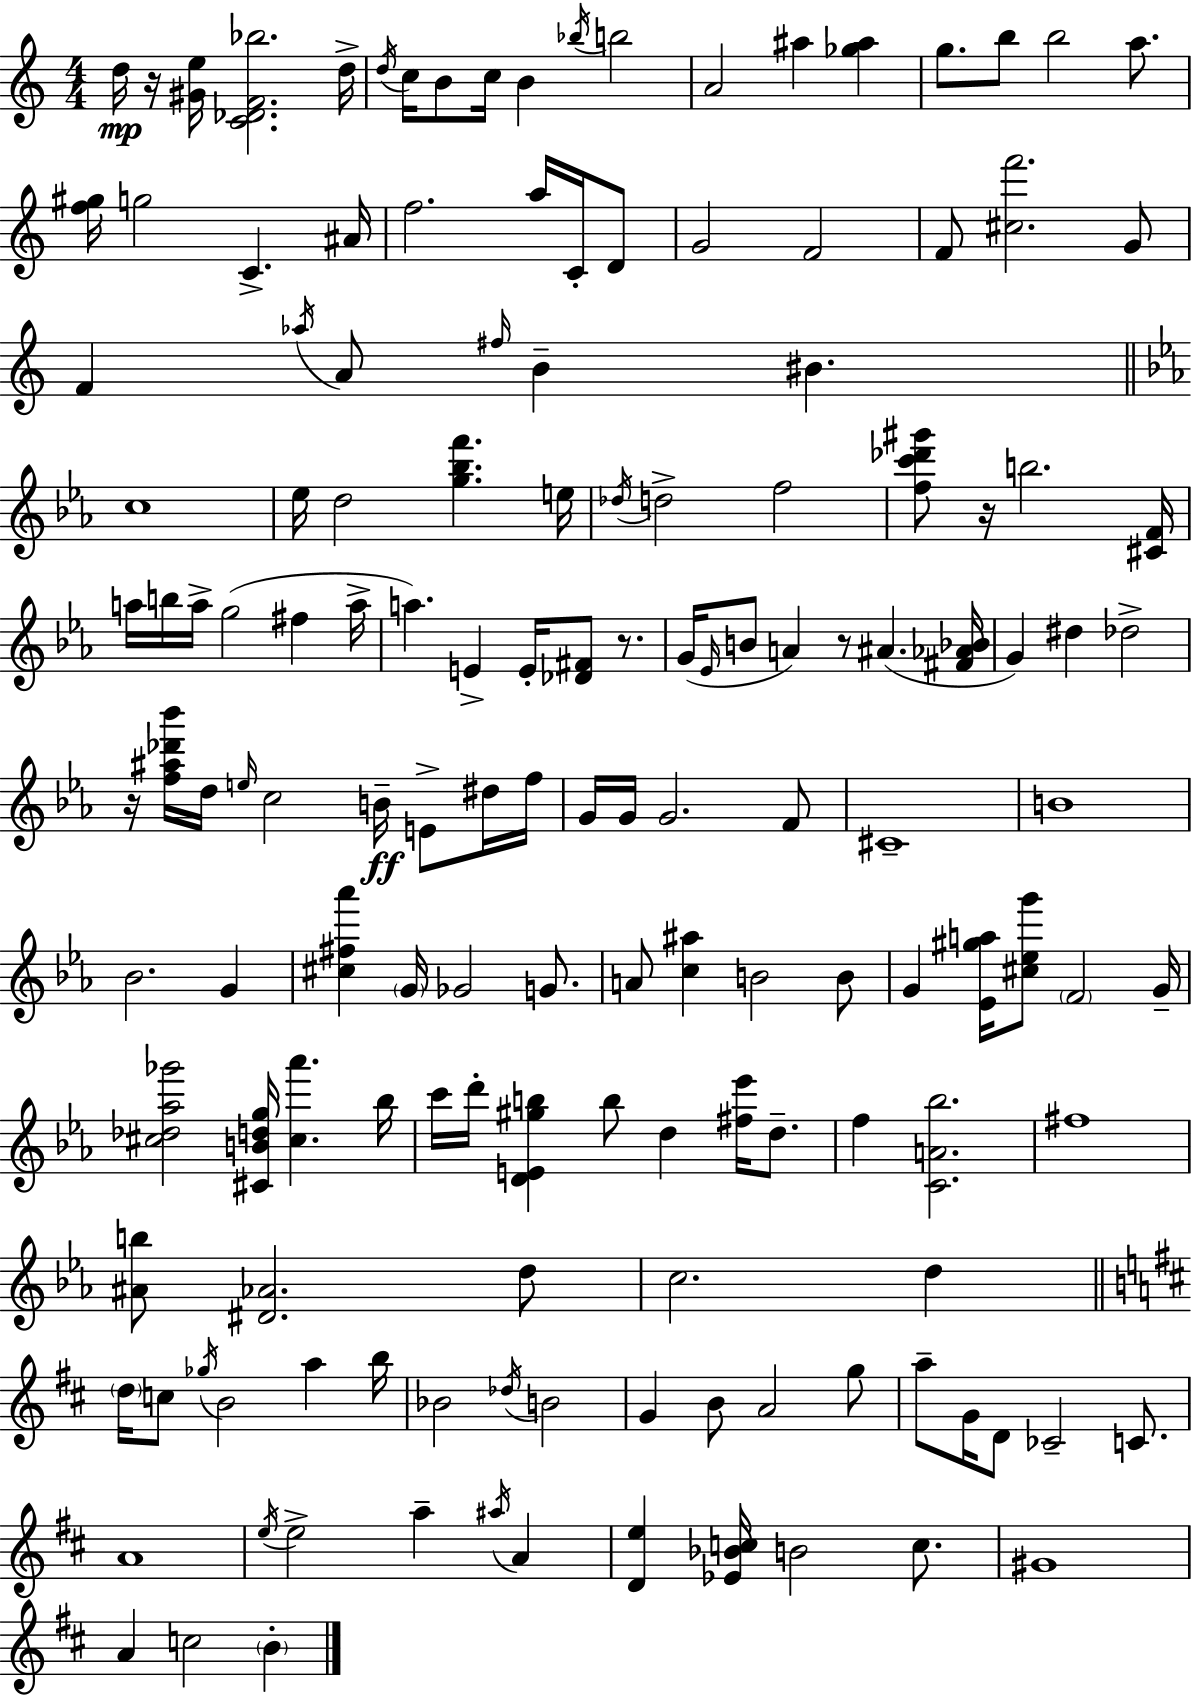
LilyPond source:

{
  \clef treble
  \numericTimeSignature
  \time 4/4
  \key c \major
  d''16\mp r16 <gis' e''>16 <c' des' f' bes''>2. d''16-> | \acciaccatura { d''16 } c''16 b'8 c''16 b'4 \acciaccatura { bes''16 } b''2 | a'2 ais''4 <ges'' ais''>4 | g''8. b''8 b''2 a''8. | \break <f'' gis''>16 g''2 c'4.-> ais'16 | f''2. a''16 c'16-. d'8 | g'2 f'2 | f'8 <cis'' f'''>2. g'8 | \break f'4 \acciaccatura { aes''16 } a'8 \grace { fis''16 } b'4-- bis'4. | \bar "||" \break \key c \minor c''1 | ees''16 d''2 <g'' bes'' f'''>4. e''16 | \acciaccatura { des''16 } d''2-> f''2 | <f'' c''' des''' gis'''>8 r16 b''2. <cis' f'>16 | \break a''16 b''16 a''16-> g''2( fis''4 a''16-> | a''4.) e'4-> e'16-. <des' fis'>8 r8. | g'16( \grace { ees'16 } b'8 a'4) r8 ais'4.( <fis' aes' bes'>16 | g'4) dis''4 des''2-> | \break r16 <f'' ais'' des''' bes'''>16 d''16 \grace { e''16 } c''2 b'16--\ff e'8-> dis''16 f''16 | g'16 g'16 g'2. f'8 | cis'1-- | b'1 | \break bes'2. g'4 | <cis'' fis'' aes'''>4 \parenthesize g'16 ges'2 g'8. | a'8 <c'' ais''>4 b'2 b'8 | g'4 <ees' gis'' a''>16 <cis'' ees'' g'''>8 \parenthesize f'2 g'16-- | \break <cis'' des'' aes'' ges'''>2 <cis' b' d'' g''>16 <cis'' aes'''>4. bes''16 | c'''16 d'''16-. <d' e' gis'' b''>4 b''8 d''4 <fis'' ees'''>16 d''8.-- | f''4 <c' a' bes''>2. | fis''1 | \break <ais' b''>8 <dis' aes'>2. d''8 | c''2. d''4 | \bar "||" \break \key b \minor \parenthesize d''16 c''8 \acciaccatura { ges''16 } b'2 a''4 b''16 | bes'2 \acciaccatura { des''16 } b'2 | g'4 b'8 a'2 g''8 | a''8-- g'16 d'8 ces'2-- c'8. | \break a'1 | \acciaccatura { e''16 } e''2-> a''4-- \acciaccatura { ais''16 } a'4 | <d' e''>4 <ees' bes' c''>16 b'2 c''8. | gis'1 | \break a'4 c''2 \parenthesize b'4-. | \bar "|."
}